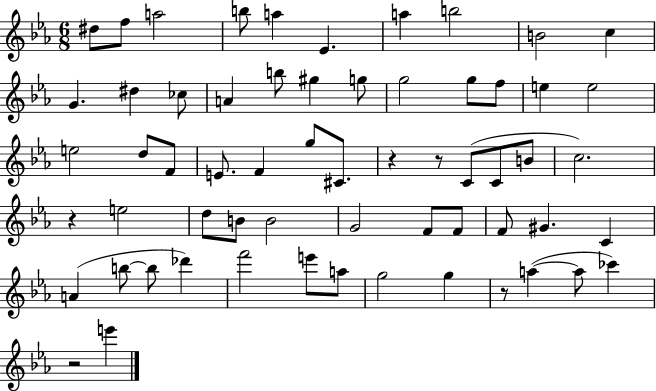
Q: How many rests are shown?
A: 5